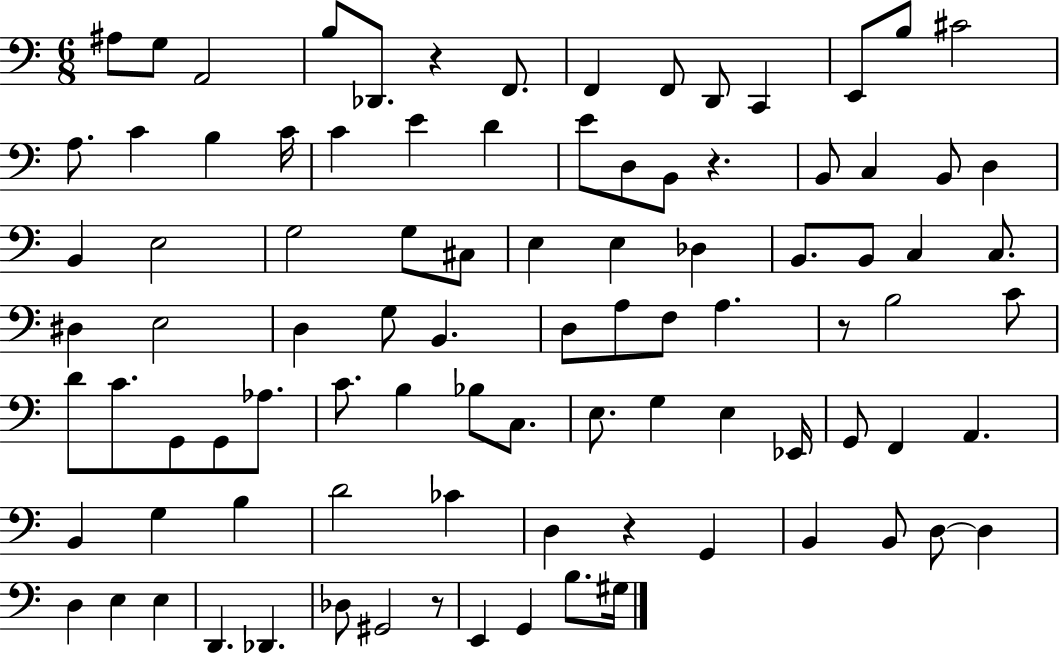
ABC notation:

X:1
T:
M:6/8
L:1/8
K:C clef=bass
^A, G, =A,,4 | B, _D,,3/2 z2 F,,3/2 | F,,2 F,, D,, C,,2 | E,, B, ^C4 |
A,3/2 C2 B,2 C/2 | C2 E2 D2 | E D, B,, z3 | B,, C,2 B,, D,2 |
B,,2 E,4 | G,4 G, ^C, | E,2 E,2 _D,2 | B,,3/2 B,, C,2 C,3/2 |
^D,2 E,4 | D,2 G, B,,3 | D, A, F, A,3 | z B,4 C |
D C3/2 G,, G,, _A,3/2 | C3/2 B,2 _B, C,3/2 | E,3/2 G,2 E,2 _E,,/2 | G,, F,,2 A,,3 |
B,,2 G,2 B,2 | D4 _C2 | D,2 z2 G,,2 | B,,2 B,, D,- D,2 |
D,2 E,2 E,2 | D,,3 _D,,3 | _D, ^G,,4 z | E,,2 G,,2 B,3/2 ^G,/2 |]